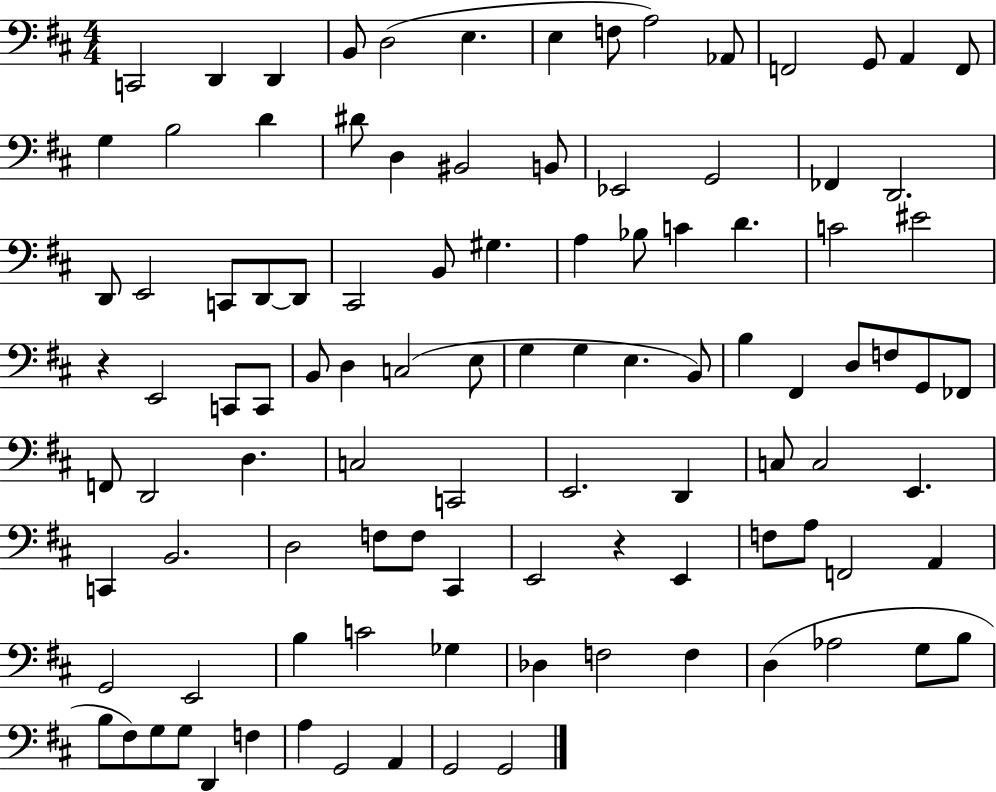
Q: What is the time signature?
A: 4/4